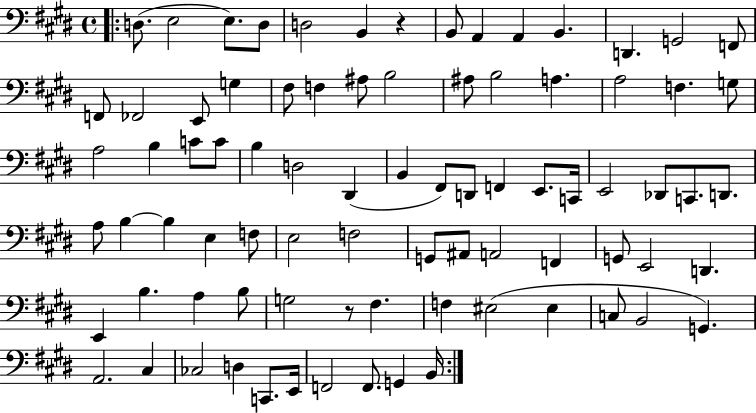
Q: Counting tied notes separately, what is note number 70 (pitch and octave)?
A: G2